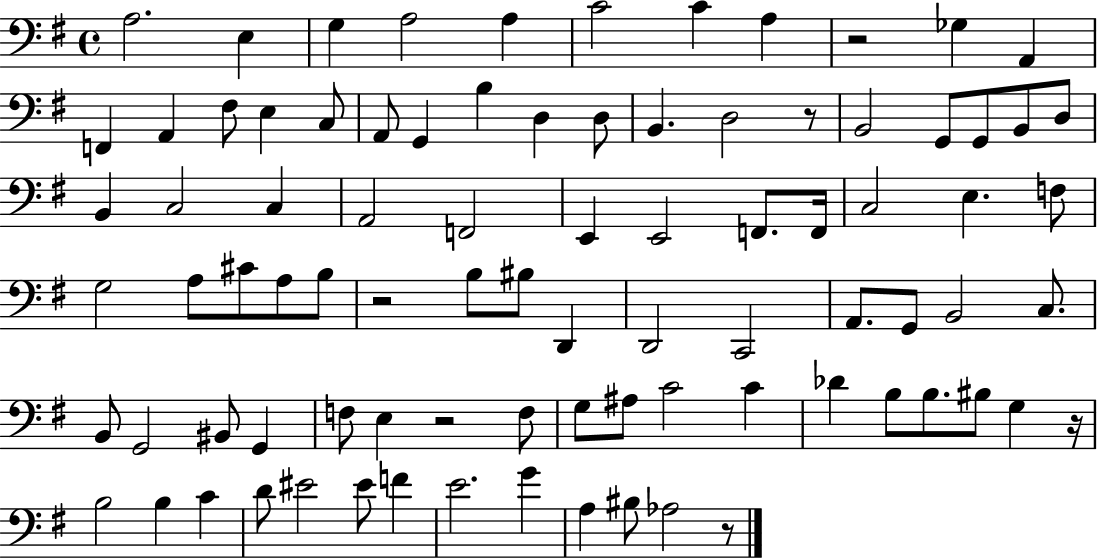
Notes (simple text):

A3/h. E3/q G3/q A3/h A3/q C4/h C4/q A3/q R/h Gb3/q A2/q F2/q A2/q F#3/e E3/q C3/e A2/e G2/q B3/q D3/q D3/e B2/q. D3/h R/e B2/h G2/e G2/e B2/e D3/e B2/q C3/h C3/q A2/h F2/h E2/q E2/h F2/e. F2/s C3/h E3/q. F3/e G3/h A3/e C#4/e A3/e B3/e R/h B3/e B#3/e D2/q D2/h C2/h A2/e. G2/e B2/h C3/e. B2/e G2/h B#2/e G2/q F3/e E3/q R/h F3/e G3/e A#3/e C4/h C4/q Db4/q B3/e B3/e. B#3/e G3/q R/s B3/h B3/q C4/q D4/e E#4/h E#4/e F4/q E4/h. G4/q A3/q B#3/e Ab3/h R/e